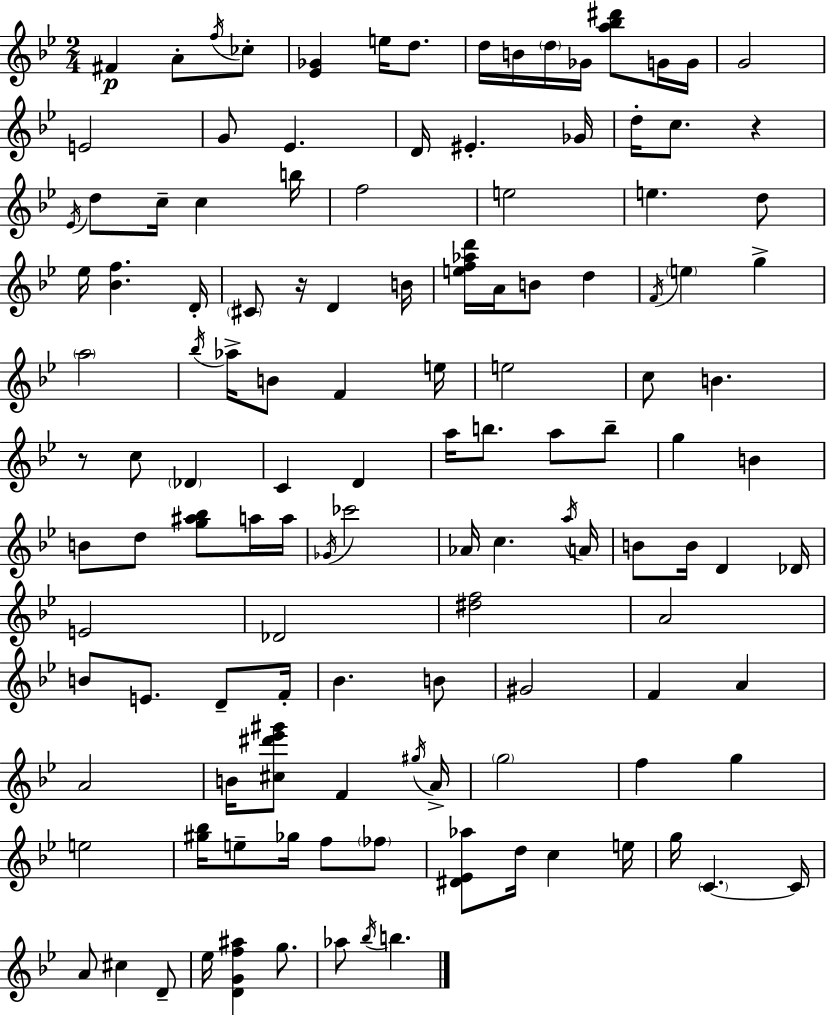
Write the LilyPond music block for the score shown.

{
  \clef treble
  \numericTimeSignature
  \time 2/4
  \key g \minor
  fis'4\p a'8-. \acciaccatura { f''16 } ces''8-. | <ees' ges'>4 e''16 d''8. | d''16 b'16 \parenthesize d''16 ges'16 <a'' bes'' dis'''>8 g'16 g'16 | g'2 | \break e'2 | g'8 ees'4. | d'16 eis'4.-. ges'16 | d''16-. c''8. r4 | \break \acciaccatura { ees'16 } d''8 c''16-- c''4 b''16 | f''2 | e''2 | e''4. d''8 | \break ees''16 <bes' f''>4. d'16-. | \parenthesize cis'8 r16 d'4 b'16 | <e'' f'' aes'' d'''>16 a'16 b'8 d''4 | \acciaccatura { f'16 } \parenthesize e''4 g''4-> | \break \parenthesize a''2 | \acciaccatura { bes''16 } aes''16-> b'8 f'4 e''16 | e''2 | c''8 b'4. | \break r8 c''8 \parenthesize des'4 | c'4 d'4 | a''16 b''8. a''8 b''8-- | g''4 b'4 | \break b'8 d''8 <g'' ais'' bes''>8 a''16 a''16 | \acciaccatura { ges'16 } ces'''2 | aes'16 c''4. \acciaccatura { a''16 } a'16 | b'8 b'16 d'4 des'16 | \break e'2 | des'2 | <dis'' f''>2 | a'2 | \break b'8 e'8. d'8-- f'16-. | bes'4. b'8 | gis'2 | f'4 a'4 | \break a'2 | b'16 <cis'' dis''' ees''' gis'''>8 f'4 \acciaccatura { gis''16 } a'16-> | \parenthesize g''2 | f''4 g''4 | \break e''2 | <gis'' bes''>16 e''8-- ges''16 f''8 \parenthesize fes''8 | <dis' ees' aes''>8 d''16 c''4 e''16 | g''16 \parenthesize c'4.~ c'16 | \break a'8 cis''4 d'8-- | ees''16 <d' g' f'' ais''>4 g''8. | aes''8 \acciaccatura { bes''16 } b''4. | \bar "|."
}